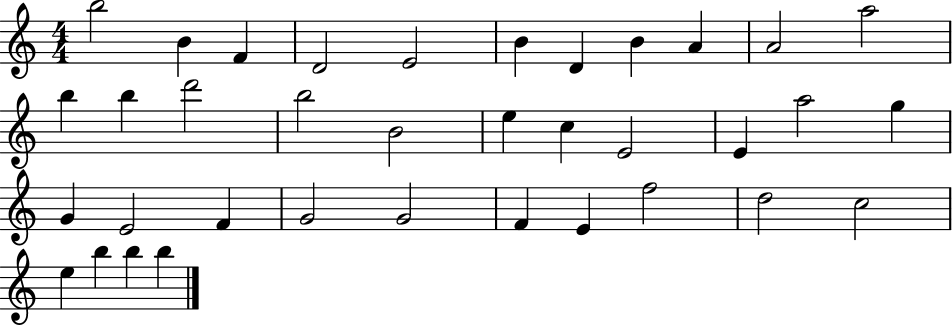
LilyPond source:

{
  \clef treble
  \numericTimeSignature
  \time 4/4
  \key c \major
  b''2 b'4 f'4 | d'2 e'2 | b'4 d'4 b'4 a'4 | a'2 a''2 | \break b''4 b''4 d'''2 | b''2 b'2 | e''4 c''4 e'2 | e'4 a''2 g''4 | \break g'4 e'2 f'4 | g'2 g'2 | f'4 e'4 f''2 | d''2 c''2 | \break e''4 b''4 b''4 b''4 | \bar "|."
}